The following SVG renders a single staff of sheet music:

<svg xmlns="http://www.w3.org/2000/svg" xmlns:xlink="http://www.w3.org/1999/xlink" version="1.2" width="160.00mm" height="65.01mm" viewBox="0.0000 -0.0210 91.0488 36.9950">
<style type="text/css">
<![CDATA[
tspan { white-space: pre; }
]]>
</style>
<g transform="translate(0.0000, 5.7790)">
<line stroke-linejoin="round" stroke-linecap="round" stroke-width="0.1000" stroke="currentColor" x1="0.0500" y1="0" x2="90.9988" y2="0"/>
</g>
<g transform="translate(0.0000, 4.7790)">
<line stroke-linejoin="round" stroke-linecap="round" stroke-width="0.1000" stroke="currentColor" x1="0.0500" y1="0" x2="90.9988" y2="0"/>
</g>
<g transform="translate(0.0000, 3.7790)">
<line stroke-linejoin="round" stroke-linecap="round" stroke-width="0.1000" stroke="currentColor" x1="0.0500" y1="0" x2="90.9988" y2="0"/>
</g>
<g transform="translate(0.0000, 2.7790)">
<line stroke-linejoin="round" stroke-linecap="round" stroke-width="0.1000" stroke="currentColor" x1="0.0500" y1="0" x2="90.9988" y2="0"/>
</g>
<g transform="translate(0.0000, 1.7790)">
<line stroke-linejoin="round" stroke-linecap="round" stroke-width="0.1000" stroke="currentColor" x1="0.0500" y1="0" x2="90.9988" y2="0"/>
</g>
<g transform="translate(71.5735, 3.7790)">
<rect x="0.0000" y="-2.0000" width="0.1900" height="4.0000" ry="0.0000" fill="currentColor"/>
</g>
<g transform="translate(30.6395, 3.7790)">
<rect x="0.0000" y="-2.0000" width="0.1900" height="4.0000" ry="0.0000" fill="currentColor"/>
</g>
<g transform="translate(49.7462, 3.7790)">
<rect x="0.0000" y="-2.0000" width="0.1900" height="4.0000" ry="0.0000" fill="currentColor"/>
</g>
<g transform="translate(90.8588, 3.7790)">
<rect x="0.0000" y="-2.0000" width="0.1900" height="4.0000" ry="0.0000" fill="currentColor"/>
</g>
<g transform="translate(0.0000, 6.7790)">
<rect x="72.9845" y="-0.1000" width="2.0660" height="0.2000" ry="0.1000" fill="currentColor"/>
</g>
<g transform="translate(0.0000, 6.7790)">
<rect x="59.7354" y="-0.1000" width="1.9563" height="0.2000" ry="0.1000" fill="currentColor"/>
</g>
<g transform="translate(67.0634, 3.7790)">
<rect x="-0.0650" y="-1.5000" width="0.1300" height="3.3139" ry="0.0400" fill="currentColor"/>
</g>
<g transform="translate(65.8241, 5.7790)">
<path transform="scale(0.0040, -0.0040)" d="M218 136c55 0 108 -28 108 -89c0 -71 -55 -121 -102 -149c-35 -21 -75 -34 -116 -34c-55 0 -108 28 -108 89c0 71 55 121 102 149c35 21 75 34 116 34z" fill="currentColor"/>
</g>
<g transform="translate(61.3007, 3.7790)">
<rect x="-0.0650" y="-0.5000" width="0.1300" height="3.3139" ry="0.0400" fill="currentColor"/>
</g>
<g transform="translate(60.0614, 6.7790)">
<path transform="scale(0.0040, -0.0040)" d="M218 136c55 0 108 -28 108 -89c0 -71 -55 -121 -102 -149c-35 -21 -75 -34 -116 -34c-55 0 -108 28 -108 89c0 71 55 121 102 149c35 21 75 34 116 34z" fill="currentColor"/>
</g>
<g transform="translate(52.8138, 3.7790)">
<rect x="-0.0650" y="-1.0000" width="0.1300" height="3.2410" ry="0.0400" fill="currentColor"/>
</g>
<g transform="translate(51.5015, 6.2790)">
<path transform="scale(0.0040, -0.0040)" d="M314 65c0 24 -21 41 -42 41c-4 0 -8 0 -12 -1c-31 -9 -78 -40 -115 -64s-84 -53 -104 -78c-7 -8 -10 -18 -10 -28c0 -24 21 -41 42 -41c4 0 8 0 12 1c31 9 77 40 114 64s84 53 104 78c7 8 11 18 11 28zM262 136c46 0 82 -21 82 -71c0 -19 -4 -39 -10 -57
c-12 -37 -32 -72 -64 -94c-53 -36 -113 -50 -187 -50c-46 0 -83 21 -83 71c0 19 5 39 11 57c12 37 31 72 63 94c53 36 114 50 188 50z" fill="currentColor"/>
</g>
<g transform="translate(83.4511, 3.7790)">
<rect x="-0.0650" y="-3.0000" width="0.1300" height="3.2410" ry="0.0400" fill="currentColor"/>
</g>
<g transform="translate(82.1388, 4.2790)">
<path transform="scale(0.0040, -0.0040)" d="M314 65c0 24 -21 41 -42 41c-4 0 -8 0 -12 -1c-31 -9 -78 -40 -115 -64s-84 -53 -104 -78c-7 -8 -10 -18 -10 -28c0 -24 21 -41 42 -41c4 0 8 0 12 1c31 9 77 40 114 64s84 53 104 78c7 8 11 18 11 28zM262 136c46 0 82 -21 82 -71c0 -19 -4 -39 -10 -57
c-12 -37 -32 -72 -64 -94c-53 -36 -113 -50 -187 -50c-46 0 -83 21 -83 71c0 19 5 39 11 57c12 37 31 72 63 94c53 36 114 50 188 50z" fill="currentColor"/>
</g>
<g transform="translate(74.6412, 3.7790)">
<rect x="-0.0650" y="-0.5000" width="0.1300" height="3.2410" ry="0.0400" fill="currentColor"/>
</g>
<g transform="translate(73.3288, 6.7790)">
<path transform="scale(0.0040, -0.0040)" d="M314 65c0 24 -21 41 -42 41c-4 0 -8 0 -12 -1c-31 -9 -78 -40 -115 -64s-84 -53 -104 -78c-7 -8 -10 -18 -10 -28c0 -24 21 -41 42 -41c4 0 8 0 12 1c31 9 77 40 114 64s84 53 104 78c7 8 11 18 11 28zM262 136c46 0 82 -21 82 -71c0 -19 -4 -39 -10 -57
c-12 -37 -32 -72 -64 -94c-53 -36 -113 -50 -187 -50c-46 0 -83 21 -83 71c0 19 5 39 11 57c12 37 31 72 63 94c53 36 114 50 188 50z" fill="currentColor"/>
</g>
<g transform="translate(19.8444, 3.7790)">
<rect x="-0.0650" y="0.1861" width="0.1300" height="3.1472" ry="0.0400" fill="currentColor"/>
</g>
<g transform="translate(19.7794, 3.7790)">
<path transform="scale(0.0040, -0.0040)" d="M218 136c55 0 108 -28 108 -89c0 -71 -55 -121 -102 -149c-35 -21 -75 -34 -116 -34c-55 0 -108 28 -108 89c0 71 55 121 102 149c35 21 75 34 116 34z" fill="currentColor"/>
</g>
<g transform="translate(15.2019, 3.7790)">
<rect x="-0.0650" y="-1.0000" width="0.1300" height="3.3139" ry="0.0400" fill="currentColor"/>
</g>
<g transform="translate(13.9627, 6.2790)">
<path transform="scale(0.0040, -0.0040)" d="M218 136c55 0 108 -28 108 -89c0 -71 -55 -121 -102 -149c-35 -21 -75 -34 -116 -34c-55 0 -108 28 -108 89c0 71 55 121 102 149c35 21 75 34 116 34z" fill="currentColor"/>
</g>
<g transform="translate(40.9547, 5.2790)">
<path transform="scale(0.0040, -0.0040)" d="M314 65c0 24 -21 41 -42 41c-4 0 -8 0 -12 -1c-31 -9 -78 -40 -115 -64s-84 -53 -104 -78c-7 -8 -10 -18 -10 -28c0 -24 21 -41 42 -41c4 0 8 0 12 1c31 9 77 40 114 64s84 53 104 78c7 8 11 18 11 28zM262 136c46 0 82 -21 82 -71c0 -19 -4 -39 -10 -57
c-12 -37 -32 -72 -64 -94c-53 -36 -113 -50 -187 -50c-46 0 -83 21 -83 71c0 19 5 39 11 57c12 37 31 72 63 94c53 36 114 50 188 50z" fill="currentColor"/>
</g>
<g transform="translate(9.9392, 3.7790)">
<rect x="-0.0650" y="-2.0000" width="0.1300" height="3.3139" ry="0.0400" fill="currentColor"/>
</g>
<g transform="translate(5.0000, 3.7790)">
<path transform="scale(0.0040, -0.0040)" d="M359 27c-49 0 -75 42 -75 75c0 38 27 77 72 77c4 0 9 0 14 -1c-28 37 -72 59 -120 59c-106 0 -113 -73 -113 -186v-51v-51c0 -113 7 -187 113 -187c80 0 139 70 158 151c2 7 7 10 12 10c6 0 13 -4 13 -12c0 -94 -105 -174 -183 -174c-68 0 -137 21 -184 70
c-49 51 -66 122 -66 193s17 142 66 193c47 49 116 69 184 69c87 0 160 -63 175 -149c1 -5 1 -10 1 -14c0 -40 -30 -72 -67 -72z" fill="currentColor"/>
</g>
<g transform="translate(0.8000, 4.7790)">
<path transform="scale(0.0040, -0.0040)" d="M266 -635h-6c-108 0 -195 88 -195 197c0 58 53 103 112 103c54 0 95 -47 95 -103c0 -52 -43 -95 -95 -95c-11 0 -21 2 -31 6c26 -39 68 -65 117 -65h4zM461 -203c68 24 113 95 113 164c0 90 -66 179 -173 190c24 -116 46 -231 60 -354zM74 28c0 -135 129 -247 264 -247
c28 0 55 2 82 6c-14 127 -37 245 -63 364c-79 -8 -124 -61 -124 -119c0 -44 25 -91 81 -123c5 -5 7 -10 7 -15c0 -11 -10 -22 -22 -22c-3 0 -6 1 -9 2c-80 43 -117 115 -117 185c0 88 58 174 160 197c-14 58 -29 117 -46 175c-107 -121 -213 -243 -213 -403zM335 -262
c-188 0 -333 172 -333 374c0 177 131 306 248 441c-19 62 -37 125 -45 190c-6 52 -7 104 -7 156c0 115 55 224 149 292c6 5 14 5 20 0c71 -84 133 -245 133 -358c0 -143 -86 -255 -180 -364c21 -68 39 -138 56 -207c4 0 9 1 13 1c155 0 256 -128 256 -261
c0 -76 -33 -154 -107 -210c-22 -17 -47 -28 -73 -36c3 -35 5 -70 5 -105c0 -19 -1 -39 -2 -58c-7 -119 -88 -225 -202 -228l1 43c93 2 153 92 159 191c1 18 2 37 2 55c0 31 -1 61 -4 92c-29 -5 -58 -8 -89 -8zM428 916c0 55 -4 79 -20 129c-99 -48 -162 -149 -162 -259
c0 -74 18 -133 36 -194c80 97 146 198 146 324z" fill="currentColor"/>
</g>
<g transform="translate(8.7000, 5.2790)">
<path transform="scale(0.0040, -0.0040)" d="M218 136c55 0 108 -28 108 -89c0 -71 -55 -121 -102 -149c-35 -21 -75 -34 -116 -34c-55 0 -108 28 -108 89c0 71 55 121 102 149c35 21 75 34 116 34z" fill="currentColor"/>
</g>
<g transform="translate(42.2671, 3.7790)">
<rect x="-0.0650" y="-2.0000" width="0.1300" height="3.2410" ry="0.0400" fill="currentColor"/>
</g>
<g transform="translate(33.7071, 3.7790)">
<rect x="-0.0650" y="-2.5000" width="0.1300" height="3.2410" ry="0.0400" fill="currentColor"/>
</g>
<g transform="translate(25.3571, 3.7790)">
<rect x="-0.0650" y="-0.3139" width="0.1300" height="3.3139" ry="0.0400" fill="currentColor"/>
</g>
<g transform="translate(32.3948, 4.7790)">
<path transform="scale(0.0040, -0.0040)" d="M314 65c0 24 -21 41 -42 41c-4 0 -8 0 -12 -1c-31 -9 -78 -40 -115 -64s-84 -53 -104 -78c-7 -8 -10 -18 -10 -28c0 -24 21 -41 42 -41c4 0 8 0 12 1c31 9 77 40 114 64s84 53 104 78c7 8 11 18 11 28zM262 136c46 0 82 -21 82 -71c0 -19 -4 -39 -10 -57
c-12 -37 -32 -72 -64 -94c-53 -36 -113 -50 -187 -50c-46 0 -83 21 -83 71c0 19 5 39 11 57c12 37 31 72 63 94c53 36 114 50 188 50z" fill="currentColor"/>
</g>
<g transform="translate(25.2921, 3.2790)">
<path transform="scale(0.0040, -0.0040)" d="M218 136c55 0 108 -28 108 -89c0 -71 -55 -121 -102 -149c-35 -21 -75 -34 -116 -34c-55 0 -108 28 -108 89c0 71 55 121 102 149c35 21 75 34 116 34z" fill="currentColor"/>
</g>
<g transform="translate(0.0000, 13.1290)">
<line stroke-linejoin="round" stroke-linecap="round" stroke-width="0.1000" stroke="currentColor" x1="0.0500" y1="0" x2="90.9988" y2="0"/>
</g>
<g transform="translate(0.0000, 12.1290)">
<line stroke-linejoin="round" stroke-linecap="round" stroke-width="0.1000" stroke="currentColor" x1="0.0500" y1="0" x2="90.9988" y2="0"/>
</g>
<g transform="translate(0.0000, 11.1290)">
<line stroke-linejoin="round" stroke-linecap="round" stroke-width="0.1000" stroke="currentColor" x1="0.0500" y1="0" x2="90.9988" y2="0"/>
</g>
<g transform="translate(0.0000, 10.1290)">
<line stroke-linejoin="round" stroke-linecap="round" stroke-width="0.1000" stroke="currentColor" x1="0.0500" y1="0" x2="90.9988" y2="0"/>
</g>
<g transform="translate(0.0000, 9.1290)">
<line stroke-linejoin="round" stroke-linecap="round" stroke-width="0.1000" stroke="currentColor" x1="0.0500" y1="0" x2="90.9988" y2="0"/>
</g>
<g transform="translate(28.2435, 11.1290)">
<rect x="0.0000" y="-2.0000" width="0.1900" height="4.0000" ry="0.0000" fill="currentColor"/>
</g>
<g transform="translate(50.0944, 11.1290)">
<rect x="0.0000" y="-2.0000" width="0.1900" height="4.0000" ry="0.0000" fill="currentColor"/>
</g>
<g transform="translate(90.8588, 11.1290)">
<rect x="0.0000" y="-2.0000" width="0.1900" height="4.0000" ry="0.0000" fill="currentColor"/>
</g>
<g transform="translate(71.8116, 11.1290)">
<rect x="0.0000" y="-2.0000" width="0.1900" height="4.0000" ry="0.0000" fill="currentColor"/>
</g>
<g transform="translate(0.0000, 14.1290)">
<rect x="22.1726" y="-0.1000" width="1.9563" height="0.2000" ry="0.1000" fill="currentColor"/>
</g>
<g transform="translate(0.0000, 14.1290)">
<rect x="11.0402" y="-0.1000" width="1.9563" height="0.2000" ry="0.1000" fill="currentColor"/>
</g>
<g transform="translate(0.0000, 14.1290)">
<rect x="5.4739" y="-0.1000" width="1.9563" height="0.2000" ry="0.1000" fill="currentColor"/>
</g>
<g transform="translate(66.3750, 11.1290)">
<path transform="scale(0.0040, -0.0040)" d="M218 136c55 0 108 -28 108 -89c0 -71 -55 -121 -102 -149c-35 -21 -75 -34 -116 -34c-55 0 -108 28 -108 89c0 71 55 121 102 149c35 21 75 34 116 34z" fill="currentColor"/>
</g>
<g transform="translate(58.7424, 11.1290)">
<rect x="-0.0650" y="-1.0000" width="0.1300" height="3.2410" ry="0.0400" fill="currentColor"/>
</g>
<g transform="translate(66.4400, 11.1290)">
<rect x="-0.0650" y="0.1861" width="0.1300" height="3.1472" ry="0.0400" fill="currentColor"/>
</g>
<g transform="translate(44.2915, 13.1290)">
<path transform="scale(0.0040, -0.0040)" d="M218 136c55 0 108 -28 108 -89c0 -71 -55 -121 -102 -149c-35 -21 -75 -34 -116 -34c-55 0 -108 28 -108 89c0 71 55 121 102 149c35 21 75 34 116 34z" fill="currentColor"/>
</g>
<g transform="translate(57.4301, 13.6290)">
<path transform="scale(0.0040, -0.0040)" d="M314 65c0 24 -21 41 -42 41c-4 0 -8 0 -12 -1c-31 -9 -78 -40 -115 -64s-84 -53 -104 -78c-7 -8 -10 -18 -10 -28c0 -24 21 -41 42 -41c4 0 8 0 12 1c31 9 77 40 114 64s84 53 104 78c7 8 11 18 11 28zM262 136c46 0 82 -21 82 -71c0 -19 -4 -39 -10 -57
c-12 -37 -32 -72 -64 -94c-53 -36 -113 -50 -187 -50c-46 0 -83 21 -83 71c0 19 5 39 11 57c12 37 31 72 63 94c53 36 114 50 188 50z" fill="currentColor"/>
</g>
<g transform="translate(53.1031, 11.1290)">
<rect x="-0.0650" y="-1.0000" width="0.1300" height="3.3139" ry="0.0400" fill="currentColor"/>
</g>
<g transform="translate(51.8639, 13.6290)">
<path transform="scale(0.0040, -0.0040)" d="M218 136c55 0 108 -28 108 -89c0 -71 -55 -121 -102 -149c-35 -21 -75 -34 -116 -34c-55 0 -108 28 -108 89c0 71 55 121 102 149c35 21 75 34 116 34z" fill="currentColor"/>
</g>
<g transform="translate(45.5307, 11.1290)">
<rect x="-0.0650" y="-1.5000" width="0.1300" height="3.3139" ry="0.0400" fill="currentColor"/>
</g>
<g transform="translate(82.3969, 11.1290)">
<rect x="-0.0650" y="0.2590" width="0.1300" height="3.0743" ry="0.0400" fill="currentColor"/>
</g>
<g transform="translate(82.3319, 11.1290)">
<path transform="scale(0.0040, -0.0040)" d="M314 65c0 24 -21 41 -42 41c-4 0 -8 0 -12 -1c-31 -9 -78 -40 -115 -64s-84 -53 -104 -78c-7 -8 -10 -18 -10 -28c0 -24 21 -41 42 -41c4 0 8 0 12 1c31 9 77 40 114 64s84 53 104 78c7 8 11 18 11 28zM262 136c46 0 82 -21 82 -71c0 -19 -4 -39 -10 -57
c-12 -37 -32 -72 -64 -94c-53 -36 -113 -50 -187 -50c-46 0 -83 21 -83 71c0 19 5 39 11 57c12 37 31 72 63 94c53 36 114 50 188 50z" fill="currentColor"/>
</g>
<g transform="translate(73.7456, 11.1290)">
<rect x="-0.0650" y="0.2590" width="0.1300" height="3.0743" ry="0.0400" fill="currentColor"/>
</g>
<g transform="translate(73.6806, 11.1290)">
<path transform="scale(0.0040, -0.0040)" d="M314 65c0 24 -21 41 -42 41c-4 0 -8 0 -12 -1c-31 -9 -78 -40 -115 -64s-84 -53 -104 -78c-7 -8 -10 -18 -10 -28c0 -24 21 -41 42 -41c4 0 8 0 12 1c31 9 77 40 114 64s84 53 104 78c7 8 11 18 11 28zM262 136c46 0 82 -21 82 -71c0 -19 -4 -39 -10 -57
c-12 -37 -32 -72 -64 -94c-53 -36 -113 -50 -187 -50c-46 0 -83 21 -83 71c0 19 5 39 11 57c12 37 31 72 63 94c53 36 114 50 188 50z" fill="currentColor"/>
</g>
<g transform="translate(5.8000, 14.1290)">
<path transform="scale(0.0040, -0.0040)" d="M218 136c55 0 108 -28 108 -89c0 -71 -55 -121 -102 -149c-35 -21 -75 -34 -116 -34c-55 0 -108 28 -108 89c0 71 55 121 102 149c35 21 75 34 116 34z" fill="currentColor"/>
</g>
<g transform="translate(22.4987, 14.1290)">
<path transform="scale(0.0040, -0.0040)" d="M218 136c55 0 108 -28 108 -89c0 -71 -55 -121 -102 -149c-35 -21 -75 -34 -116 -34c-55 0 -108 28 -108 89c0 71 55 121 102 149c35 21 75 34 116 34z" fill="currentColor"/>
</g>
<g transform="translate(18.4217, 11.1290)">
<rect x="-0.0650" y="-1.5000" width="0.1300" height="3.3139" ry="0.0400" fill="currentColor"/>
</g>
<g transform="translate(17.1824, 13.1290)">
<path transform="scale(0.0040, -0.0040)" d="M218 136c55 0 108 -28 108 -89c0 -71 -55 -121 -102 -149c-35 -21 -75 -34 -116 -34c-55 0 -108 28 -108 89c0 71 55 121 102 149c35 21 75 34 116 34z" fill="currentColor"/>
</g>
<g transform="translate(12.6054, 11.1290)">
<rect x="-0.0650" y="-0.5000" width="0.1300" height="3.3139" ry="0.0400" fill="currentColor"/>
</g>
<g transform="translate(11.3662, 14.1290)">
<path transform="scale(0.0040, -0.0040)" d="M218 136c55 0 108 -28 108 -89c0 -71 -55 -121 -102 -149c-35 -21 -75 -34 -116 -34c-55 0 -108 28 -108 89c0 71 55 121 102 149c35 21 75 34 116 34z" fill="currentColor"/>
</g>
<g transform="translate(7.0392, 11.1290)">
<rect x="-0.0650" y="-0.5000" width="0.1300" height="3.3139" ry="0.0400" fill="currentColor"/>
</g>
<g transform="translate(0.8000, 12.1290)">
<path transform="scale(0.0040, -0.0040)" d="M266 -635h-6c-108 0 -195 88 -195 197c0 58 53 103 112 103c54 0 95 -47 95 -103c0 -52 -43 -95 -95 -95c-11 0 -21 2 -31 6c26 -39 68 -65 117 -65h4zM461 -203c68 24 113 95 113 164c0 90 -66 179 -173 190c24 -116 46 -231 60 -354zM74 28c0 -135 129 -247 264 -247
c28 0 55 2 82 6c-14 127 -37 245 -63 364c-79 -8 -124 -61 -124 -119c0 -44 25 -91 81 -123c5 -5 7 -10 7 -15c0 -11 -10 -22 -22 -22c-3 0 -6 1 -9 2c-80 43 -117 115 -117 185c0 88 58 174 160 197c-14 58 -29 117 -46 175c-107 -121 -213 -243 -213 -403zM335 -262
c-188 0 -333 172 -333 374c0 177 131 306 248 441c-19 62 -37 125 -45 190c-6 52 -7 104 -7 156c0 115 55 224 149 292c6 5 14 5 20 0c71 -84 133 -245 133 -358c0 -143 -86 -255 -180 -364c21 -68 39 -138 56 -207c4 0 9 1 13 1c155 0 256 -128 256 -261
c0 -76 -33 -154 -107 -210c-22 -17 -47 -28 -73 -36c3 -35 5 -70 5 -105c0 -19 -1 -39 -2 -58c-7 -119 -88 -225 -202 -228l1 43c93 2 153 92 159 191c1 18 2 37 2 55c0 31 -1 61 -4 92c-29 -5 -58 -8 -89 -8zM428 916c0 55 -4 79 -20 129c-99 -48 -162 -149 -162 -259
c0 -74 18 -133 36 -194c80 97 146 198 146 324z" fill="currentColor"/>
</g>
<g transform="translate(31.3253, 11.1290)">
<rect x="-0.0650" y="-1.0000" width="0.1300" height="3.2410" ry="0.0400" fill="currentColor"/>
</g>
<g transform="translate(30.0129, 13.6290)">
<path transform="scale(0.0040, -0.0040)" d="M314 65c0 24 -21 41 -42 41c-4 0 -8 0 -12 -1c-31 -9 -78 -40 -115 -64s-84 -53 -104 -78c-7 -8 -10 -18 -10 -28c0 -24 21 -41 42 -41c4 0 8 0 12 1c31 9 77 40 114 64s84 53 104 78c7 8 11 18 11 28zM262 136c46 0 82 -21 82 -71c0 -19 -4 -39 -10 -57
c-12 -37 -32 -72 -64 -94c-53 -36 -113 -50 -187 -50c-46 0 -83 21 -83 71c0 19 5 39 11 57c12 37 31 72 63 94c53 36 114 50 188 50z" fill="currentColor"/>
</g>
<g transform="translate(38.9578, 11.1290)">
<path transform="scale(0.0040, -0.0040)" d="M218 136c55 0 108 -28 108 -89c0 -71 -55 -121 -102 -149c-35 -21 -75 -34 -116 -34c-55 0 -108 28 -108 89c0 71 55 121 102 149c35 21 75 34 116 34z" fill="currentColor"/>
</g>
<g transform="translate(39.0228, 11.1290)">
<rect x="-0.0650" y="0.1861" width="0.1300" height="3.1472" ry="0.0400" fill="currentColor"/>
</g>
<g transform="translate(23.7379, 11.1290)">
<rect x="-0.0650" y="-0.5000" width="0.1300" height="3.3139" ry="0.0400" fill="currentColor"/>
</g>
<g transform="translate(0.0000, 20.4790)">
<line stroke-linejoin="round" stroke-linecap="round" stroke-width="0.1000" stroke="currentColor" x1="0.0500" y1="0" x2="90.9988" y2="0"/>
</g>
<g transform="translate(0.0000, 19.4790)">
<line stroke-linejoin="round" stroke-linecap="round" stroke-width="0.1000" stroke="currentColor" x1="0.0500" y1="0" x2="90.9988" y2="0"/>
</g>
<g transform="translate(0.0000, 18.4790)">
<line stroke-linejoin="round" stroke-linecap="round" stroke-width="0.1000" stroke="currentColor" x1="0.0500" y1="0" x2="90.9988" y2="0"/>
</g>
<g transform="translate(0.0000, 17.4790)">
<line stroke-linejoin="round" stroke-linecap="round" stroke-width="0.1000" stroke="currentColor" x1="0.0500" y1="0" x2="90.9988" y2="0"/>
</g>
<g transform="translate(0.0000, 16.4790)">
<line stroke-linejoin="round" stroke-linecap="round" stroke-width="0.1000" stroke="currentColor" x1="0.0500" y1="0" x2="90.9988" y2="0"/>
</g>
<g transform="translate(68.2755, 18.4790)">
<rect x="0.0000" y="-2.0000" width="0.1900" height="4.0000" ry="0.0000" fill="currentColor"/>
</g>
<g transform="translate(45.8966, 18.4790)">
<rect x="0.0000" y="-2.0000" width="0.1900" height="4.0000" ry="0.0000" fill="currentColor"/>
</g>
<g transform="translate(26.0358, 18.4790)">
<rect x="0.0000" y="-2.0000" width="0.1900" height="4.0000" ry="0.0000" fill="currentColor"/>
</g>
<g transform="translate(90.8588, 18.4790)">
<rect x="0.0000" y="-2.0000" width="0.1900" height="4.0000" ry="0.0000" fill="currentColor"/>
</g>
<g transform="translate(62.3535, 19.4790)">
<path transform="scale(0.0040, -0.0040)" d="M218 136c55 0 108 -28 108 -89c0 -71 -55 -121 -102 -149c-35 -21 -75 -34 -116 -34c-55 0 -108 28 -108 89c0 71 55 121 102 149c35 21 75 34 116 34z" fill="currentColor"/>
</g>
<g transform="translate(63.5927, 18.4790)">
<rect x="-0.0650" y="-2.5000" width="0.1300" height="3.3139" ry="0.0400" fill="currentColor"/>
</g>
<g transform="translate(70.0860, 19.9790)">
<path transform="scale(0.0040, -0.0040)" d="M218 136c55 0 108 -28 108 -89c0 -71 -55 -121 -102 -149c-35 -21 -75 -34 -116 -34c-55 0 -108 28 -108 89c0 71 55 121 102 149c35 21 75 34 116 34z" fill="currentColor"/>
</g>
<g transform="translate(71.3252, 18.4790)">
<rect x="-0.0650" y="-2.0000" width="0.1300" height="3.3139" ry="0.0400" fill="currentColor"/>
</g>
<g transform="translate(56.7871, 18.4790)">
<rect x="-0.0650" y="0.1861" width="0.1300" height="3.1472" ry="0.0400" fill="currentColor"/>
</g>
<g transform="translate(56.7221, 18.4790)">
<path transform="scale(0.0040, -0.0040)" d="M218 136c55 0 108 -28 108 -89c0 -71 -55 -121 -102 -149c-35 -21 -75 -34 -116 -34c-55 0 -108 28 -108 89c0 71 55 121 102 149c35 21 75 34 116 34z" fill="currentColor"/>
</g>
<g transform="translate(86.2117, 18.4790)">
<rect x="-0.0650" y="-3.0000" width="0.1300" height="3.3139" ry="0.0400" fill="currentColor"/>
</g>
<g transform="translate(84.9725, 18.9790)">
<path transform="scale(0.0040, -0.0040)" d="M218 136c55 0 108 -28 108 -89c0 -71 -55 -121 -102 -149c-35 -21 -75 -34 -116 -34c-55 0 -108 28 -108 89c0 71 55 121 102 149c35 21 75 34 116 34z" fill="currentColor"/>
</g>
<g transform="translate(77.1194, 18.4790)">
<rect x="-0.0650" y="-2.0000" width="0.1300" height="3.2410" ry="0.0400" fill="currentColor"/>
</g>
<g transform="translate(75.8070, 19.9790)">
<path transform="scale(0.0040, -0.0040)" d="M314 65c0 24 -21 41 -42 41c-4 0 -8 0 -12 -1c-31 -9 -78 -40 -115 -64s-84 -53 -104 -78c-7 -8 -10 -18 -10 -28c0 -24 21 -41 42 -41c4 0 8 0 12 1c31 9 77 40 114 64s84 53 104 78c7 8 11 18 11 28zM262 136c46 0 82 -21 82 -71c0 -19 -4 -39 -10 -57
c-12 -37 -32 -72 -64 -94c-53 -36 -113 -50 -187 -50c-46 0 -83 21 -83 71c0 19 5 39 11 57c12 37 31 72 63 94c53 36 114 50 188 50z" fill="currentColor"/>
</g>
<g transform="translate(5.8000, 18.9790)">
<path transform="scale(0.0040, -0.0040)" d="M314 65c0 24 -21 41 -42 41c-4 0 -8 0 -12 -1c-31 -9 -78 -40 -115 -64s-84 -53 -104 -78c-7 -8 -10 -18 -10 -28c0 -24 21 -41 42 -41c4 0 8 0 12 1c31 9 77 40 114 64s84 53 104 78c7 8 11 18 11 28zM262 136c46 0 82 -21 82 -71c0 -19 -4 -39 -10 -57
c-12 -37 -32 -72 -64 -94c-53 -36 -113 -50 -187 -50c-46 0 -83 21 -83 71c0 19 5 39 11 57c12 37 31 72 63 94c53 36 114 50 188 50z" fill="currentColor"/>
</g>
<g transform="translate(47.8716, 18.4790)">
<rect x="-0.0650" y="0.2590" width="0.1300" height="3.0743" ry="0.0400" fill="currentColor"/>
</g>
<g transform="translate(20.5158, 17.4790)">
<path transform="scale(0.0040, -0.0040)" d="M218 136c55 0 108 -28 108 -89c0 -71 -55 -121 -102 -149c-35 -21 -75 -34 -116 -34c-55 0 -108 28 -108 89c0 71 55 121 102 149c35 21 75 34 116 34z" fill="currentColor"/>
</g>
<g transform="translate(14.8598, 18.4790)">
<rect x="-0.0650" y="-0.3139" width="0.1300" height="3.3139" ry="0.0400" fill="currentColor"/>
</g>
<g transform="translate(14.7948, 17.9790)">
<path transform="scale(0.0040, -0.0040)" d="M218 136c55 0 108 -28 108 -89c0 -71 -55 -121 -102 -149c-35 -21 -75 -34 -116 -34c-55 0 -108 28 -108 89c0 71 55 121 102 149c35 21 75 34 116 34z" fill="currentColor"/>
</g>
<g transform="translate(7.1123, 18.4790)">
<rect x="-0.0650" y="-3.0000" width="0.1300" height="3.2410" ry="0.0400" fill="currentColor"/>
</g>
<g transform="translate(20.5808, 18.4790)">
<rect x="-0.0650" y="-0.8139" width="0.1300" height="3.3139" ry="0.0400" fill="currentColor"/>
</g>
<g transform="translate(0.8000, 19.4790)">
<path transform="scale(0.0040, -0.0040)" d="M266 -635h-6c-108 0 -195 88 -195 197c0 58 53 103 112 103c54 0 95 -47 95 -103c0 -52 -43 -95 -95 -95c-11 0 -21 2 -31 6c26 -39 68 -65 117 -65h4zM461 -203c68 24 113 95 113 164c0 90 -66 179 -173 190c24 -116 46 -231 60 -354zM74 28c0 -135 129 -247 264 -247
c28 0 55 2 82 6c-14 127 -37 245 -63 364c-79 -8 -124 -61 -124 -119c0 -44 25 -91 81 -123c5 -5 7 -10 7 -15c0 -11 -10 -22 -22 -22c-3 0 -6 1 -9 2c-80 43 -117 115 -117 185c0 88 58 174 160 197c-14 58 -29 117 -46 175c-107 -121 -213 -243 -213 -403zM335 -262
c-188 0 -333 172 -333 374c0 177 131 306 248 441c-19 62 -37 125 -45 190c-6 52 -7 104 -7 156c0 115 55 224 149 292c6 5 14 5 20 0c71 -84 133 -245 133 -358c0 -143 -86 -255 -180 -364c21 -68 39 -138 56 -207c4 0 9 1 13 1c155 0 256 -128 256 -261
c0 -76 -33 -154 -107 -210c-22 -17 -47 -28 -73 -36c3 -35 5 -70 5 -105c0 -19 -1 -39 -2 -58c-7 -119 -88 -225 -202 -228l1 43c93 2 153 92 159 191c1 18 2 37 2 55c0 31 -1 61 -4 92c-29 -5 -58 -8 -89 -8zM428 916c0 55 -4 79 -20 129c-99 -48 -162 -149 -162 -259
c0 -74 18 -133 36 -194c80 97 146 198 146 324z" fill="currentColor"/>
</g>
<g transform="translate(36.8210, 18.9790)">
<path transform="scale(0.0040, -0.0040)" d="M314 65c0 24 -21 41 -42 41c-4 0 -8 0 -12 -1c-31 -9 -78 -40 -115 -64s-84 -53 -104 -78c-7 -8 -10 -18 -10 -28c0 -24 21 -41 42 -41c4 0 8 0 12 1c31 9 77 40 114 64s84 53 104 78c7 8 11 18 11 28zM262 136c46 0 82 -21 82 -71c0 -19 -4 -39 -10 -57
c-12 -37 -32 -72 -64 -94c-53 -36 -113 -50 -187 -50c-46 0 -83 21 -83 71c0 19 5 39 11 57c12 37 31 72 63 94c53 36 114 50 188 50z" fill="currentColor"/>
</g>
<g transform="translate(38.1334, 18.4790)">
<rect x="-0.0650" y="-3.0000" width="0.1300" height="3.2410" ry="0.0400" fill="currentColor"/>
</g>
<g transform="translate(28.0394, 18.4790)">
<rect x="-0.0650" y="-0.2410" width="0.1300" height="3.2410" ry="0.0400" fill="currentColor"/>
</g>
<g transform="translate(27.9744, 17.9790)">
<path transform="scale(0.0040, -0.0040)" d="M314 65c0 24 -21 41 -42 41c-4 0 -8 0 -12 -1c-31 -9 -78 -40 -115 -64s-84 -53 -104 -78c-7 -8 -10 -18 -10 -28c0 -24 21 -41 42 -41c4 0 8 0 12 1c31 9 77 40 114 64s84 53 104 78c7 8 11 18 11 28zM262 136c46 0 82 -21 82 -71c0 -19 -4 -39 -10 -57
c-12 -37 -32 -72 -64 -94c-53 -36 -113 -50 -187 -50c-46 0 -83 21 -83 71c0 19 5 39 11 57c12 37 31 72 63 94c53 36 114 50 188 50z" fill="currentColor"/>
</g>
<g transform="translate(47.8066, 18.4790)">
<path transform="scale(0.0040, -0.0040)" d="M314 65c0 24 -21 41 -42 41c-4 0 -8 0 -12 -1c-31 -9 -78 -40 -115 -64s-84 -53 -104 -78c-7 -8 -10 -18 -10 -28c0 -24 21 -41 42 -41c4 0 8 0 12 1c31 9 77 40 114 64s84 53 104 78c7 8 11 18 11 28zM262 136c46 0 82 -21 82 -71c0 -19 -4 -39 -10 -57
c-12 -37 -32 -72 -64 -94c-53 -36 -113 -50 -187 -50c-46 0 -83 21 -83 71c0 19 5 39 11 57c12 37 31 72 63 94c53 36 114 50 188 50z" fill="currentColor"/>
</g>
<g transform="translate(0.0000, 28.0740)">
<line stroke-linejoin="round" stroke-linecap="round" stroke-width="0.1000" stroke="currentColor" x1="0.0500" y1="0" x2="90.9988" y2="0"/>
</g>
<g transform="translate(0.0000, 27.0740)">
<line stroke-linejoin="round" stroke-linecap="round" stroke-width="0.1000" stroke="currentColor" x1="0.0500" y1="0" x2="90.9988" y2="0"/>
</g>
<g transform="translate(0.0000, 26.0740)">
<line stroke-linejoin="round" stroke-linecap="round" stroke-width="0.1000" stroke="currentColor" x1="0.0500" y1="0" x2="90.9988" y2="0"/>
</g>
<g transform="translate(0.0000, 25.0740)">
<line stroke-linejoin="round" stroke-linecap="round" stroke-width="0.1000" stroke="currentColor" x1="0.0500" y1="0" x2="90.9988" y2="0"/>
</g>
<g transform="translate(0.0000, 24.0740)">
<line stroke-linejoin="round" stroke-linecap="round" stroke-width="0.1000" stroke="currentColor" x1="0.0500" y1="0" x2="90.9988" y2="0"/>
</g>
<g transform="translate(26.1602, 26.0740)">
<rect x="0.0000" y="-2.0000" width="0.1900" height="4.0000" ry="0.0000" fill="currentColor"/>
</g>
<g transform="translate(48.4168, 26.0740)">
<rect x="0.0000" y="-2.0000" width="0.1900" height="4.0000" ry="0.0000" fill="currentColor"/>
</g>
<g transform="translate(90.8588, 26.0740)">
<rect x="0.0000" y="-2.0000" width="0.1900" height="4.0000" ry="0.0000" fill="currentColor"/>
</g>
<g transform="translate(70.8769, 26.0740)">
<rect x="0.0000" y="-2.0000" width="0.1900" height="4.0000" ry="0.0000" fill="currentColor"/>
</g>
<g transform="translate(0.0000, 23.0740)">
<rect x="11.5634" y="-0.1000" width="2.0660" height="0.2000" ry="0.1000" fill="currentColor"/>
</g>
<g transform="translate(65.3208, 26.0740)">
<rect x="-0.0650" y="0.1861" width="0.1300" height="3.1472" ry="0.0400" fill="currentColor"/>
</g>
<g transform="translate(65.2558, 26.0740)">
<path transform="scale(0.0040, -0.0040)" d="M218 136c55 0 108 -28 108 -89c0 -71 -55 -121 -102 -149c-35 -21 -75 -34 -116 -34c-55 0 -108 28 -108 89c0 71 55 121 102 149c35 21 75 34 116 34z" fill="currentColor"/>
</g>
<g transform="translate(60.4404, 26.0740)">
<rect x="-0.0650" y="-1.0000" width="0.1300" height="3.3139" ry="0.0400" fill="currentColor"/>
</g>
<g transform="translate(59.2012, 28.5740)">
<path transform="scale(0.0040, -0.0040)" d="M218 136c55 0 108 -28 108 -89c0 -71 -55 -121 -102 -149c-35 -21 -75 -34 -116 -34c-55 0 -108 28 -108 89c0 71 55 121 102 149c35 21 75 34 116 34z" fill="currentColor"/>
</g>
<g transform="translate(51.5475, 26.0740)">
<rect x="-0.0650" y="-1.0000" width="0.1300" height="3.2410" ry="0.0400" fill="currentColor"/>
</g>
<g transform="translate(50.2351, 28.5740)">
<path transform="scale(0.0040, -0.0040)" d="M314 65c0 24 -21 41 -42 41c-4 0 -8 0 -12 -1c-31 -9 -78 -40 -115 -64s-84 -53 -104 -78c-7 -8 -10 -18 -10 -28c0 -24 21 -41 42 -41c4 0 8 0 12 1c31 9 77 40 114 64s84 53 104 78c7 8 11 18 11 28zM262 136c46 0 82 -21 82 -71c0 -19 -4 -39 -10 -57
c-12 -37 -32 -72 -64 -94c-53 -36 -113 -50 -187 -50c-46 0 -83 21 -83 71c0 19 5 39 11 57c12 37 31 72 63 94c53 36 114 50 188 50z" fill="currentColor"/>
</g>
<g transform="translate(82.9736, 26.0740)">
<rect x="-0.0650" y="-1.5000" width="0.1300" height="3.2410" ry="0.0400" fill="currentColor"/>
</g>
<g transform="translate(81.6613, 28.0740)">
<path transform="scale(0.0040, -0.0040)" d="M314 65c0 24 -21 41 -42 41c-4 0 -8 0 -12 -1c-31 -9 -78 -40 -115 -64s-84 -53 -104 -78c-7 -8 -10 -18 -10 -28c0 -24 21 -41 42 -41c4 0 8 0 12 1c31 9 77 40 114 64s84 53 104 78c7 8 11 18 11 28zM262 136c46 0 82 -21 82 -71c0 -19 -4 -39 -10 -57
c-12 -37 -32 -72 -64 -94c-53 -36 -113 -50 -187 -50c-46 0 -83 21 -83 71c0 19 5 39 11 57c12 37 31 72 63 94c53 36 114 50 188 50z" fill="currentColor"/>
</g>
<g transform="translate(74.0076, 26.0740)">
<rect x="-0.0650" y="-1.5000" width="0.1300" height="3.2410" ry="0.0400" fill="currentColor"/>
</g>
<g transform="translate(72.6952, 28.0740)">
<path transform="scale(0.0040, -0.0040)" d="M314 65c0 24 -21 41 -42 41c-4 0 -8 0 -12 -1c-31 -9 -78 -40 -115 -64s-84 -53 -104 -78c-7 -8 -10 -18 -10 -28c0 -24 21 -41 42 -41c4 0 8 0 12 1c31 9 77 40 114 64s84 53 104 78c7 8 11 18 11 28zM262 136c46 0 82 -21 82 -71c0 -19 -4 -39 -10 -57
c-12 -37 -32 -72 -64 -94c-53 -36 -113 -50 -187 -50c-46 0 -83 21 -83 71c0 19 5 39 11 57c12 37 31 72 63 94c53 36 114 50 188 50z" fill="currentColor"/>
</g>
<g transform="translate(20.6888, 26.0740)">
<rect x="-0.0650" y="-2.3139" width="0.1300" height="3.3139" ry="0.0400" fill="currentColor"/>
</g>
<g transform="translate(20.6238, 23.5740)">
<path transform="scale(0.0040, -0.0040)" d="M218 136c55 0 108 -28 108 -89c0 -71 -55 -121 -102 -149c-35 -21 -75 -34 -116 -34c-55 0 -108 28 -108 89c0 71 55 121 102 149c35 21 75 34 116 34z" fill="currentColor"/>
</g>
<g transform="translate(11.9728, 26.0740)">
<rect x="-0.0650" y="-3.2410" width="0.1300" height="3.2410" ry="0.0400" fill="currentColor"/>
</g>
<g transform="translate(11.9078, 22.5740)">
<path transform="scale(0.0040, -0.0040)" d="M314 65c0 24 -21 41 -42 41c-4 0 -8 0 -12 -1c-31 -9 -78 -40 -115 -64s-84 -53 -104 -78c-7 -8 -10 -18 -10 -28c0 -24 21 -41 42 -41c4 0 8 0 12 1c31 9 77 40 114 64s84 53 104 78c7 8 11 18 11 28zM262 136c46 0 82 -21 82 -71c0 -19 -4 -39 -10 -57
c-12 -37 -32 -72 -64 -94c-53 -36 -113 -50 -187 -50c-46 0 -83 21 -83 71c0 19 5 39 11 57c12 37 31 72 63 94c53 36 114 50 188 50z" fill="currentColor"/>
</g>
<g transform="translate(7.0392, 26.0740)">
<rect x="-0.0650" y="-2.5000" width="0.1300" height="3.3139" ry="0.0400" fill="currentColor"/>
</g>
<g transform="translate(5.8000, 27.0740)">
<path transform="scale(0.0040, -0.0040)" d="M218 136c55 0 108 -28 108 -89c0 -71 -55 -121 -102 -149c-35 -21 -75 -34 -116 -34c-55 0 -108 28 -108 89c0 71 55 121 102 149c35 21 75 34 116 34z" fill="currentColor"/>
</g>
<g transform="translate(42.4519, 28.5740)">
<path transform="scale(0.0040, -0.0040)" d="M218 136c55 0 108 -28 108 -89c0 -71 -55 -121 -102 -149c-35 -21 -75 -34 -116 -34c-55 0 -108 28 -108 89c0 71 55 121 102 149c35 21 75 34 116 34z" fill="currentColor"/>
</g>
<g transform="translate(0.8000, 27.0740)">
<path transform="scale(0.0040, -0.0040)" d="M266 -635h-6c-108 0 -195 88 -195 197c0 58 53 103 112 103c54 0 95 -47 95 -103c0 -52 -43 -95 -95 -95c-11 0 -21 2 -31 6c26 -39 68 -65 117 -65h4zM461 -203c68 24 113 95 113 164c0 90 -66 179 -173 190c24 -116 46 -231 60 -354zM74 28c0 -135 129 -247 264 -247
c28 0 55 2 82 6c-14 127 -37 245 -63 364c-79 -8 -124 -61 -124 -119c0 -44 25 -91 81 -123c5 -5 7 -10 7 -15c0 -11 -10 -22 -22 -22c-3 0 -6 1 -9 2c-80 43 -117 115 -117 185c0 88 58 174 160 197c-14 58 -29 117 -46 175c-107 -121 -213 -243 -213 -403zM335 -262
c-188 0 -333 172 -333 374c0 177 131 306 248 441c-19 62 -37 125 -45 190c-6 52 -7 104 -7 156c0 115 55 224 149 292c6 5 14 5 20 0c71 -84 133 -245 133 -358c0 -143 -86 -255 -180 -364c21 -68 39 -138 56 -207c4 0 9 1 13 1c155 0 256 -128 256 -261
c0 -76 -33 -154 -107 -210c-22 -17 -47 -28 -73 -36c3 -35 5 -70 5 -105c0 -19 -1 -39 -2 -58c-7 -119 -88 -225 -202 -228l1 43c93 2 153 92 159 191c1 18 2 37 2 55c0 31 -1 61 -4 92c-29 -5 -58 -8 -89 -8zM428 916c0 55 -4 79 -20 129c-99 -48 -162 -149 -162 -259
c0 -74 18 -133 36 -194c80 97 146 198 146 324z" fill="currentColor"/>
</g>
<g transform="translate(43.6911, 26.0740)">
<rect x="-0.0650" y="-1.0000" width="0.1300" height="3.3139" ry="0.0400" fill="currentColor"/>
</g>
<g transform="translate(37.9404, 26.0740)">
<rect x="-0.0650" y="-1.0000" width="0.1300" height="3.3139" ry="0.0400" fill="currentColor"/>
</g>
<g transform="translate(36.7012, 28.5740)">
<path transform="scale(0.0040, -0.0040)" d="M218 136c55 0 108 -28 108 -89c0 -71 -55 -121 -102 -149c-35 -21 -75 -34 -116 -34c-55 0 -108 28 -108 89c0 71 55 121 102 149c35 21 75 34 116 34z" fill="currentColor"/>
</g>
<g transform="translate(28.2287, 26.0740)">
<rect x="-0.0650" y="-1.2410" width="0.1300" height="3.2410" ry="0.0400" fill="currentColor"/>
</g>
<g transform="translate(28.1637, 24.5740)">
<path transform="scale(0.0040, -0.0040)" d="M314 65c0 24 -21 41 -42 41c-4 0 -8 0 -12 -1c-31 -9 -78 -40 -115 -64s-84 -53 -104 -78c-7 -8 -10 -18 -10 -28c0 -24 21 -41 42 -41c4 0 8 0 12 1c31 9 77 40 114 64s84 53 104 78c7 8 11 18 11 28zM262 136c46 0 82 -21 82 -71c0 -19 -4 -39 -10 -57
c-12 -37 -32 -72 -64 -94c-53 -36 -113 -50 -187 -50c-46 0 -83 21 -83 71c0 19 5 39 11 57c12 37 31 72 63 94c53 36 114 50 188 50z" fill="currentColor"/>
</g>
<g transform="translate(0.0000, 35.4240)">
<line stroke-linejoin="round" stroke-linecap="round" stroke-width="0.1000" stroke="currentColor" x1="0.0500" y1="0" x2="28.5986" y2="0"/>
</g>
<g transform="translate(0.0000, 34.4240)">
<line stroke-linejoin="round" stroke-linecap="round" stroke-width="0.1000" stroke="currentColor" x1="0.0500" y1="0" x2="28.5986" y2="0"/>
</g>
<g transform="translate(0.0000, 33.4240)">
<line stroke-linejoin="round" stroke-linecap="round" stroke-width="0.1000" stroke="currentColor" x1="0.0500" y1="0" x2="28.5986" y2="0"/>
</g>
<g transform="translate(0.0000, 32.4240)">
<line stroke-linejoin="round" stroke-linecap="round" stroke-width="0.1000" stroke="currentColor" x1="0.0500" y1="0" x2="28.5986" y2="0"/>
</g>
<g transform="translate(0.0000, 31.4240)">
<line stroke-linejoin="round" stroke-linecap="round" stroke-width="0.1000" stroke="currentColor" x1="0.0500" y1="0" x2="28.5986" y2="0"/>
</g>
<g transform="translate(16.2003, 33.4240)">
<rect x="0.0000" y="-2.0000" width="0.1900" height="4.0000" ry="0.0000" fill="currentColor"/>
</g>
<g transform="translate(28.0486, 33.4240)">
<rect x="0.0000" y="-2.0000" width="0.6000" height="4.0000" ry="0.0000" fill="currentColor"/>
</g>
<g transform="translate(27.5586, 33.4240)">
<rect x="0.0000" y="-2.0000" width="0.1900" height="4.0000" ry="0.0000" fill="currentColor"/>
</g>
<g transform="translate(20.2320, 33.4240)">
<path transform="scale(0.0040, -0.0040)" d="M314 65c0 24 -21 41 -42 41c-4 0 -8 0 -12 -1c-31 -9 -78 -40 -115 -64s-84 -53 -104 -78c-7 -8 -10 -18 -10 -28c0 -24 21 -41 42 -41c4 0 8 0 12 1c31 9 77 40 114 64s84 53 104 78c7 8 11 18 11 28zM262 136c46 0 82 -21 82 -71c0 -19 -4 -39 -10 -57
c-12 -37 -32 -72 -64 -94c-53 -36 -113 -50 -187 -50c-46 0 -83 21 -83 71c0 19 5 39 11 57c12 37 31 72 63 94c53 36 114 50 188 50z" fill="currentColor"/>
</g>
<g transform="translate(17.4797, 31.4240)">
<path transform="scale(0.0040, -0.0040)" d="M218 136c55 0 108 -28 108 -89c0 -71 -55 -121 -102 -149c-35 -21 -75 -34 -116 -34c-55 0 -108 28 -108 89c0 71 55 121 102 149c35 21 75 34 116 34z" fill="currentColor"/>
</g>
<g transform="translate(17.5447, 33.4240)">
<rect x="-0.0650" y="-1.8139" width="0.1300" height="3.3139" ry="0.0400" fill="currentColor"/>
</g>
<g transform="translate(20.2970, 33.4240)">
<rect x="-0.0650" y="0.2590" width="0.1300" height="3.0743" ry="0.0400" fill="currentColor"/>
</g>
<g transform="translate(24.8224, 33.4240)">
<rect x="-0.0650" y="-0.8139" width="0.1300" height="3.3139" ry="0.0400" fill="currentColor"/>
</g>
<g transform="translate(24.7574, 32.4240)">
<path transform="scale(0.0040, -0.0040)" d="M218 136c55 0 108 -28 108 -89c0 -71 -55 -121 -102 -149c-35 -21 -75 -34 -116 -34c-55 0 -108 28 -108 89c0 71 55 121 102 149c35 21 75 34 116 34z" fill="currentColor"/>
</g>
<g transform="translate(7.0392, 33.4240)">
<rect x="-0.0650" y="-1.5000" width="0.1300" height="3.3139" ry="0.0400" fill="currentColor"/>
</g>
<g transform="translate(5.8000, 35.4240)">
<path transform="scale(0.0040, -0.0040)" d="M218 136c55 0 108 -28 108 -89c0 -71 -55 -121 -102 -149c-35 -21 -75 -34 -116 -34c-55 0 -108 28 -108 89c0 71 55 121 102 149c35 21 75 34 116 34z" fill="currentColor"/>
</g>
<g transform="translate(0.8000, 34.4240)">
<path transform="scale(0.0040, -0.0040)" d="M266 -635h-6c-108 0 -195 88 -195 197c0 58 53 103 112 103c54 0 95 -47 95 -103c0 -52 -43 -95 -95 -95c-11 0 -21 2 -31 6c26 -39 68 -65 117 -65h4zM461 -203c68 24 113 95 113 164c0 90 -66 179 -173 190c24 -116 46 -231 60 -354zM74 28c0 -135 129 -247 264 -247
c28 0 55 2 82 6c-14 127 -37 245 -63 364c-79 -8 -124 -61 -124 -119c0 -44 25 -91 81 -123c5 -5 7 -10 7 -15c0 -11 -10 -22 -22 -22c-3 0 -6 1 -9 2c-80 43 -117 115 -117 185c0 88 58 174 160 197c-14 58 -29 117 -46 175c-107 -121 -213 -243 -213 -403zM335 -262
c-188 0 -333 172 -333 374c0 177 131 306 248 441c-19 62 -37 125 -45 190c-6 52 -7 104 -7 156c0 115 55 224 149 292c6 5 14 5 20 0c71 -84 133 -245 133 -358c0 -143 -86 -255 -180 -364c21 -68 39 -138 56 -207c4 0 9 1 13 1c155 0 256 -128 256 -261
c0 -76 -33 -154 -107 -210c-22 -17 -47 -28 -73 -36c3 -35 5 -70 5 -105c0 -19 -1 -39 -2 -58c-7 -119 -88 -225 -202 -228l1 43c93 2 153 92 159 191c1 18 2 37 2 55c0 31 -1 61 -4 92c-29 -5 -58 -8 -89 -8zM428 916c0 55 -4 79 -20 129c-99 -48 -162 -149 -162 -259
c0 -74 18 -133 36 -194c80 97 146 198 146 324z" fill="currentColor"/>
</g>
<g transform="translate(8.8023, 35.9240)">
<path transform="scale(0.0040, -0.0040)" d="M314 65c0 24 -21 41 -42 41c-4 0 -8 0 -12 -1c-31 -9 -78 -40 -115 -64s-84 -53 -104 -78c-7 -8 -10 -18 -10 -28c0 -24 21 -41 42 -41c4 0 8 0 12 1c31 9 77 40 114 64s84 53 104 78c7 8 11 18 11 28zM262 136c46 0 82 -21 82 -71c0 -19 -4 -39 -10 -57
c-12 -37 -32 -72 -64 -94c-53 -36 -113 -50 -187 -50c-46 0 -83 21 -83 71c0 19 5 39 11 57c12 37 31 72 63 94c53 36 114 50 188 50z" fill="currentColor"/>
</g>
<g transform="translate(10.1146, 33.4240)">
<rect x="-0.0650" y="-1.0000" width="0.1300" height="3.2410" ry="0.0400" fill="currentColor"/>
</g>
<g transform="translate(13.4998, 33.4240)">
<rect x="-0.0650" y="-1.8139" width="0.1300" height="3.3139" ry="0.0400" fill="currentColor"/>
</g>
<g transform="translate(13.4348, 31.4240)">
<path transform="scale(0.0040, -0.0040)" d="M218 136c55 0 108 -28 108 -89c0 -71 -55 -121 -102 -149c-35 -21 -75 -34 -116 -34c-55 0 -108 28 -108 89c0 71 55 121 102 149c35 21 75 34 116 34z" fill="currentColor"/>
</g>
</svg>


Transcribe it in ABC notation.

X:1
T:
M:C
L:1/8
K:C
F2 D2 B2 c2 | G4 F4 | D4 C2 E2 | C4 A4 |
C2 C2 E2 C2 | D4 B2 E2 | D2 D4 B2 | B4 B4 |
A4 c2 d2 | c4 A4 | B4 B2 G2 | F2 F4 A2 |
G2 b4 g2 | e4 D2 D2 | D4 D2 B2 | E4 E4 |
E2 D4 f2 | f2 B4 d2 |]